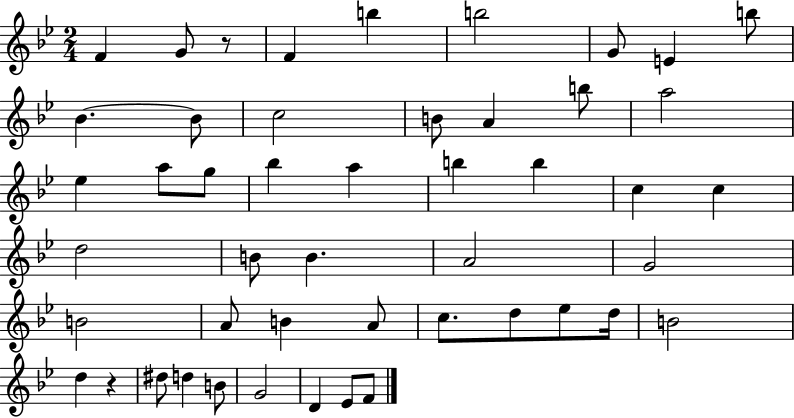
{
  \clef treble
  \numericTimeSignature
  \time 2/4
  \key bes \major
  f'4 g'8 r8 | f'4 b''4 | b''2 | g'8 e'4 b''8 | \break bes'4.~ bes'8 | c''2 | b'8 a'4 b''8 | a''2 | \break ees''4 a''8 g''8 | bes''4 a''4 | b''4 b''4 | c''4 c''4 | \break d''2 | b'8 b'4. | a'2 | g'2 | \break b'2 | a'8 b'4 a'8 | c''8. d''8 ees''8 d''16 | b'2 | \break d''4 r4 | dis''8 d''4 b'8 | g'2 | d'4 ees'8 f'8 | \break \bar "|."
}